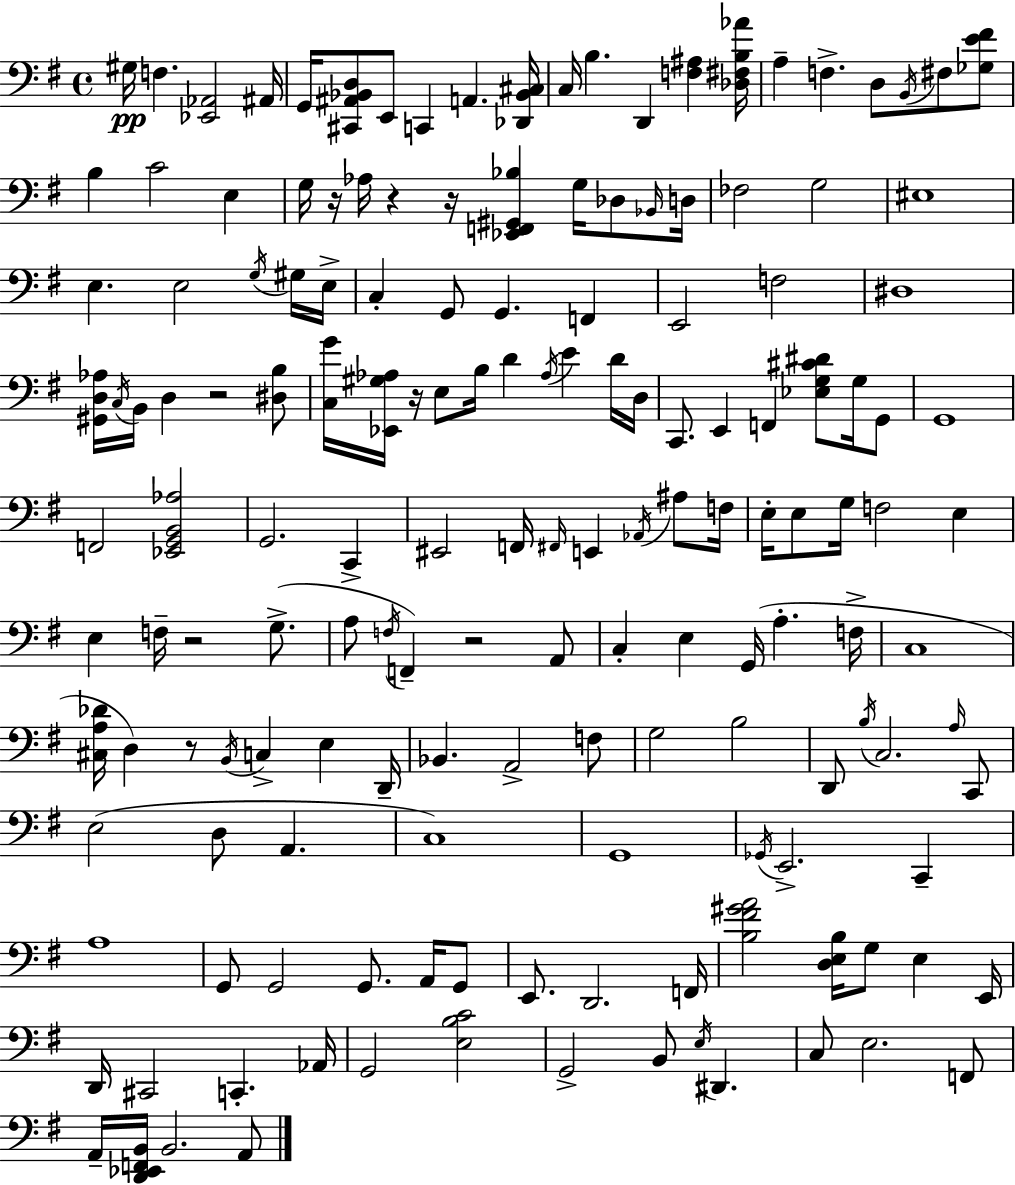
G#3/s F3/q. [Eb2,Ab2]/h A#2/s G2/s [C#2,A#2,Bb2,D3]/e E2/e C2/q A2/q. [Db2,Bb2,C#3]/s C3/s B3/q. D2/q [F3,A#3]/q [Db3,F#3,B3,Ab4]/s A3/q F3/q. D3/e {B2/s} F#3/e [Gb3,E4,F#4]/e B3/q C4/h E3/q G3/s R/s Ab3/s R/q R/s [Eb2,F2,G#2,Bb3]/q G3/s Db3/e {Bb2/s} D3/s Fb3/h G3/h E#3/w E3/q. E3/h {G3/s} G#3/s E3/s C3/q G2/e G2/q. F2/q E2/h F3/h D#3/w [G#2,D3,Ab3]/s {C3/s} B2/s D3/q R/h [D#3,B3]/e [C3,G4]/s [Eb2,G#3,Ab3]/s R/s E3/e B3/s D4/q {Ab3/s} E4/q D4/s D3/s C2/e. E2/q F2/q [Eb3,G3,C#4,D#4]/e G3/s G2/e G2/w F2/h [Eb2,G2,B2,Ab3]/h G2/h. C2/q E#2/h F2/s {F#2/s} E2/q {Ab2/s} A#3/e F3/s E3/s E3/e G3/s F3/h E3/q E3/q F3/s R/h G3/e. A3/e {F3/s} F2/q R/h A2/e C3/q E3/q G2/s A3/q. F3/s C3/w [C#3,A3,Db4]/s D3/q R/e {B2/s} C3/q E3/q D2/s Bb2/q. A2/h F3/e G3/h B3/h D2/e {B3/s} C3/h. {A3/s} C2/e E3/h D3/e A2/q. C3/w G2/w {Gb2/s} E2/h. C2/q A3/w G2/e G2/h G2/e. A2/s G2/e E2/e. D2/h. F2/s [B3,F#4,G#4,A4]/h [D3,E3,B3]/s G3/e E3/q E2/s D2/s C#2/h C2/q. Ab2/s G2/h [E3,B3,C4]/h G2/h B2/e {E3/s} D#2/q. C3/e E3/h. F2/e A2/s [D2,Eb2,F2,B2]/s B2/h. A2/e